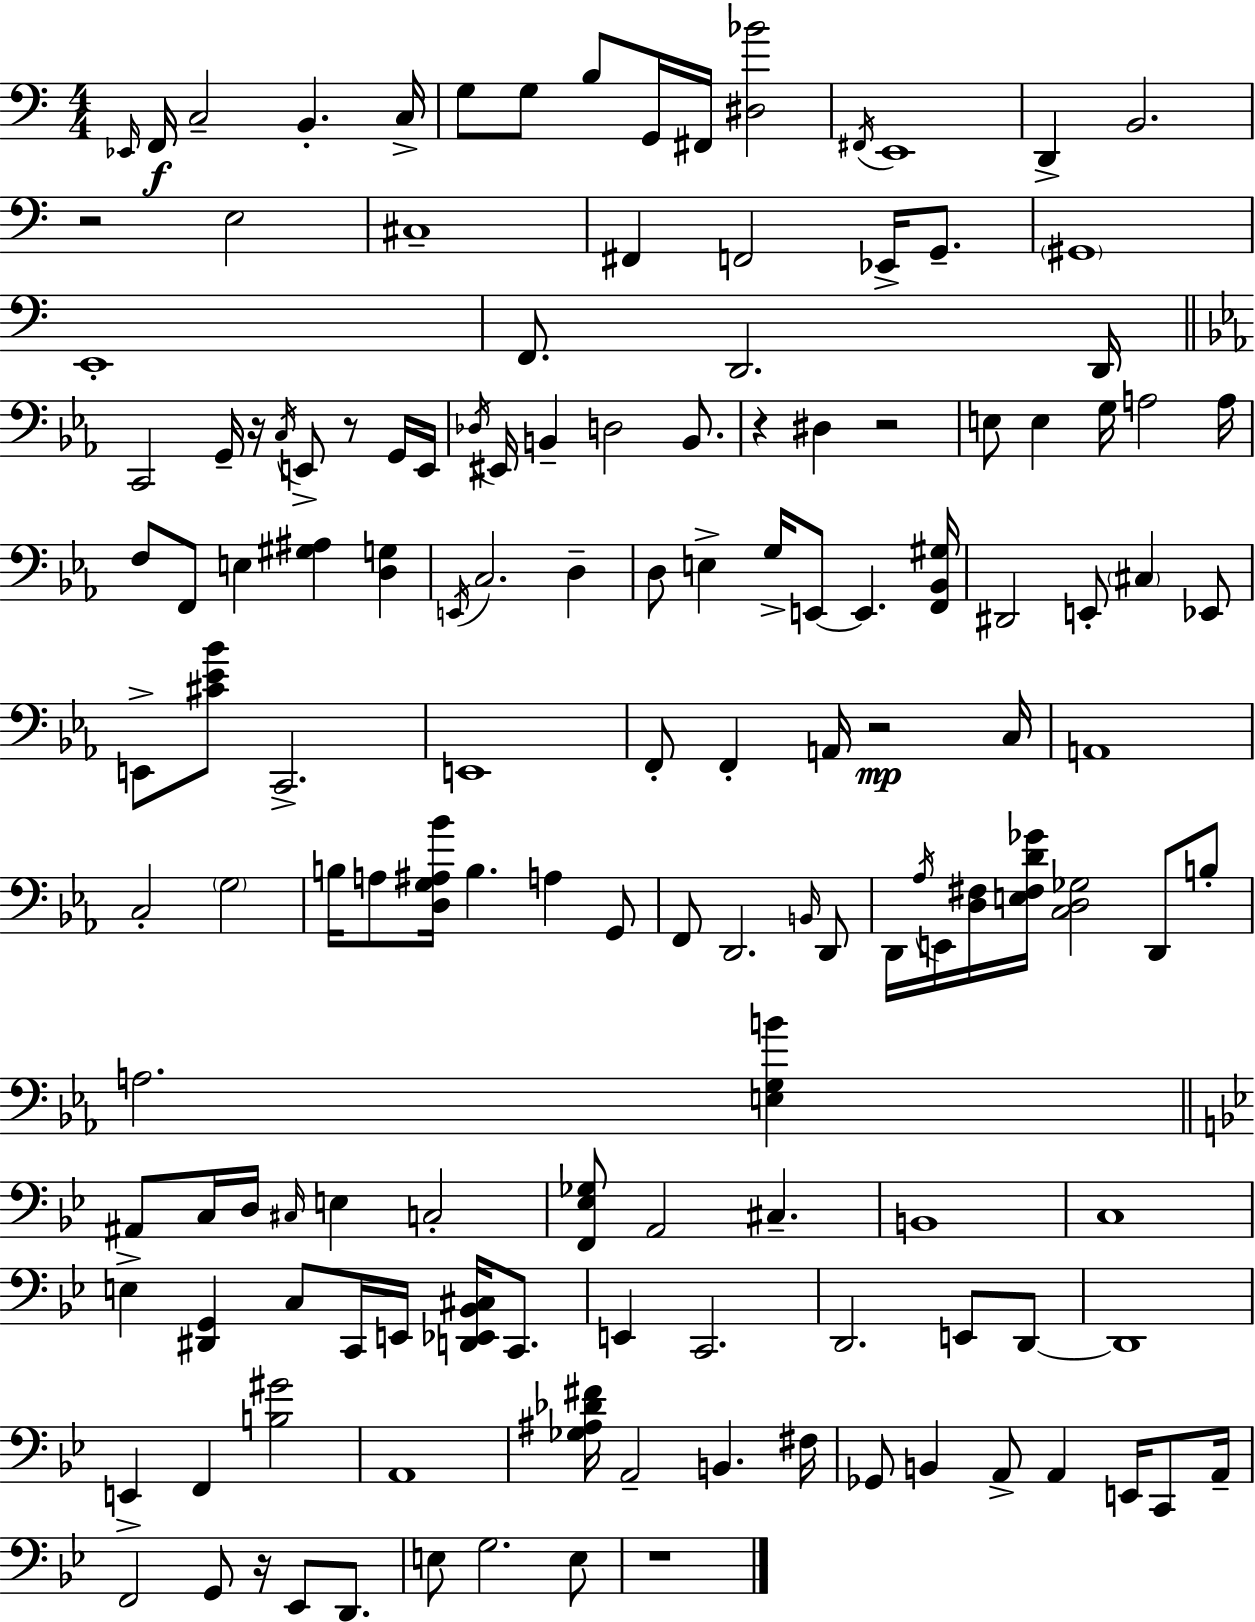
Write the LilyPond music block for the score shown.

{
  \clef bass
  \numericTimeSignature
  \time 4/4
  \key c \major
  \grace { ees,16 }\f f,16 c2-- b,4.-. c16-> | g8 g8 b8 g,16 fis,16 <dis bes'>2 | \acciaccatura { fis,16 } e,1 | d,4-> b,2. | \break r2 e2 | cis1-- | fis,4 f,2 ees,16-> g,8.-- | \parenthesize gis,1 | \break e,1-. | f,8. d,2. d,16 | \bar "||" \break \key ees \major c,2 g,16-- r16 \acciaccatura { c16 } e,8-> r8 g,16 e,16 | \acciaccatura { des16 } eis,16 b,4-- d2 b,8. | r4 dis4 r2 | e8 e4 g16 a2 a16 | \break f8 f,8 e4 <gis ais>4 <d g>4 | \acciaccatura { e,16 } c2. d4-- | d8 e4-> g16-> e,8~ e,4. <f, bes, gis>16 | dis,2 e,8-. \parenthesize cis4 ees,8 | \break e,8-> <cis' ees' bes'>8 c,2.-> | e,1 | f,8-. f,4-. a,16 r2\mp c16 | a,1 | \break c2-. \parenthesize g2 | b16 a8 <d g ais bes'>16 b4. a4 g,8 | f,8 d,2. \grace { b,16 } d,8 | d,16 \acciaccatura { aes16 } e,16 <d fis>16 <e fis d' ges'>16 <c d ges>2 d,8 b8-. | \break a2. <e g b'>4 | \bar "||" \break \key bes \major ais,8 c16 d16 \grace { cis16 } e4 c2-. | <f, ees ges>8 a,2 cis4.-- | b,1 | c1 | \break e4-> <dis, g,>4 c8 c,16 e,16 <d, ees, bes, cis>16 c,8. | e,4 c,2. | d,2. e,8 d,8~ | d,1 | \break e,4-> f,4 <b gis'>2 | a,1 | <ges ais des' fis'>16 a,2-- b,4. fis16 | ges,8 b,4 a,8-> a,4 e,16 c,8 a,16-- | \break f,2 g,8 r16 ees,8 d,8. | e8 g2. e8 | r1 | \bar "|."
}